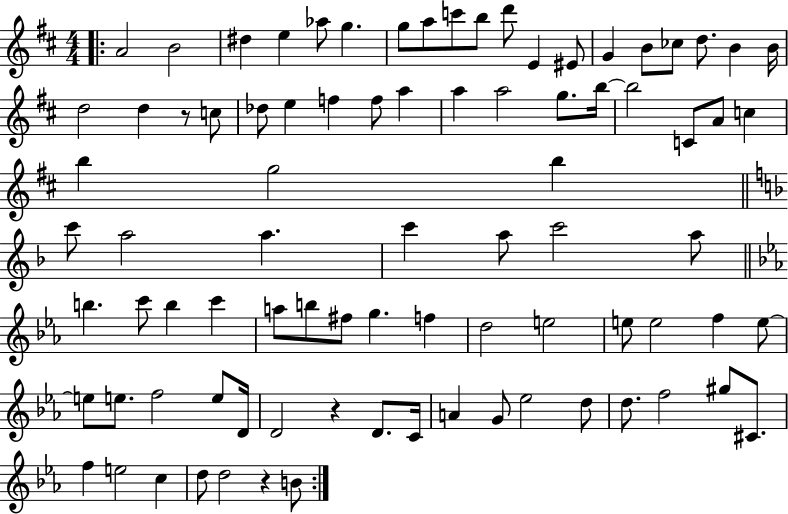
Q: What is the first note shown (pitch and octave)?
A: A4